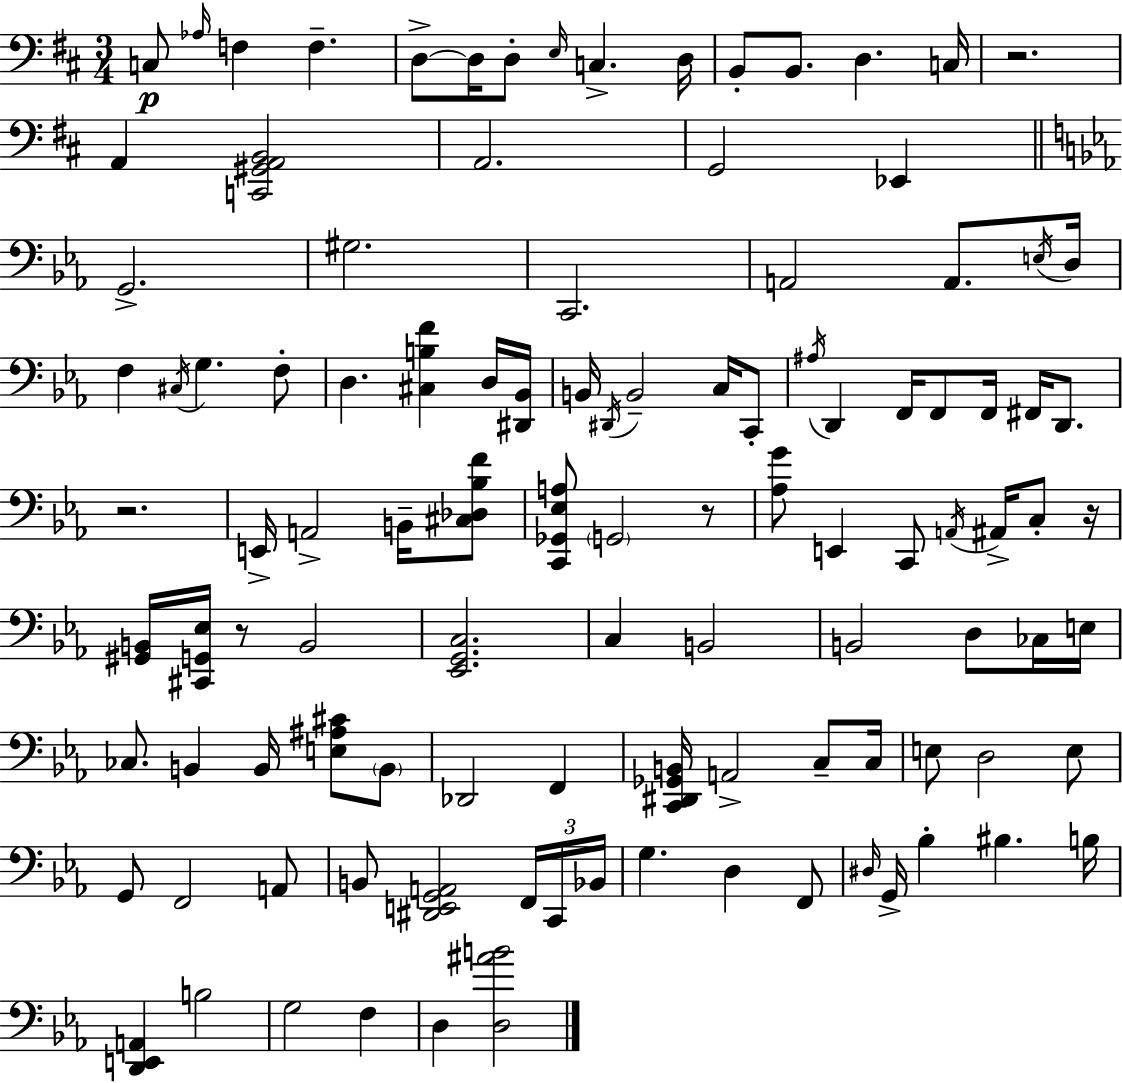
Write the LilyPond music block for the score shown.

{
  \clef bass
  \numericTimeSignature
  \time 3/4
  \key d \major
  c8\p \grace { aes16 } f4 f4.-- | d8->~ d16 d8-. \grace { e16 } c4.-> d16 | b,8-. b,8. d4. c16 | r2. | \break a,4 <c, gis, a, b,>2 | a,2. | g,2 ees,4 | \bar "||" \break \key ees \major g,2.-> | gis2. | c,2. | a,2 a,8. \acciaccatura { e16 } d16 | \break f4 \acciaccatura { cis16 } g4. f8-. | d4. <cis b f'>4 d16 <dis, bes,>16 | b,16 \acciaccatura { dis,16 } b,2-- c16 c,8-. | \acciaccatura { ais16 } d,4 f,16 f,8 f,16 fis,16 d,8. | \break r2. | e,16-> a,2-> b,16-- <cis des bes f'>8 | <c, ges, ees a>8 \parenthesize g,2 r8 | <aes g'>8 e,4 c,8 \acciaccatura { a,16 } ais,16-> c8-. r16 | \break <gis, b,>16 <cis, g, ees>16 r8 b,2 | <ees, g, c>2. | c4 b,2 | b,2 d8 ces16 e16 | \break ces8. b,4 b,16 <e ais cis'>8 \parenthesize b,8 | des,2 f,4 | <c, dis, ges, b,>16 a,2-> c8-- c16 | e8 d2 e8 | \break g,8 f,2 a,8 | b,8 <dis, e, g, a,>2 \tuplet 3/2 { f,16 c,16 bes,16 } | g4. d4 f,8 | \grace { dis16 } g,16-> bes4-. bis4. b16 | \break <d, e, a,>4 b2 | g2 f4 | d4 <d ais' b'>2 | \bar "|."
}